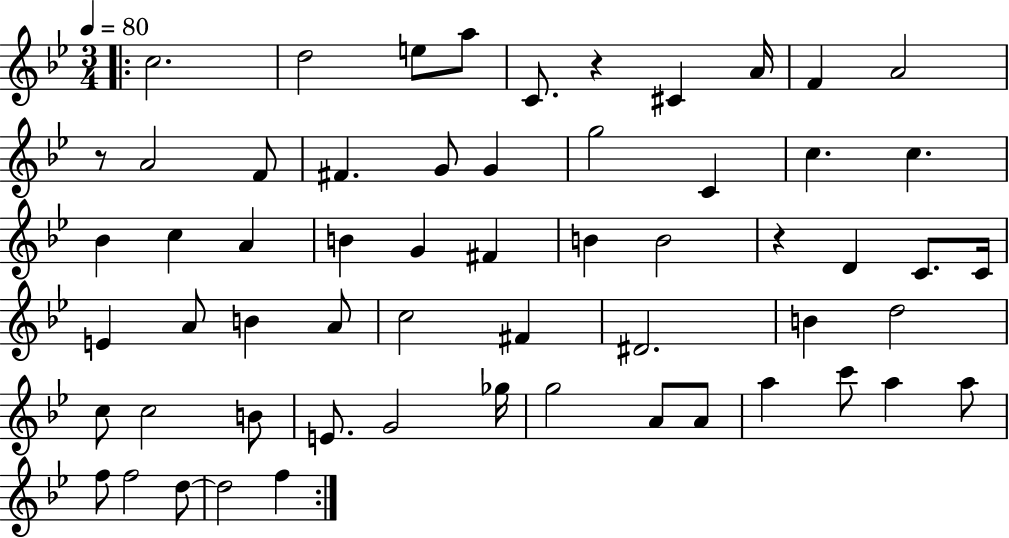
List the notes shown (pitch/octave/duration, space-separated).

C5/h. D5/h E5/e A5/e C4/e. R/q C#4/q A4/s F4/q A4/h R/e A4/h F4/e F#4/q. G4/e G4/q G5/h C4/q C5/q. C5/q. Bb4/q C5/q A4/q B4/q G4/q F#4/q B4/q B4/h R/q D4/q C4/e. C4/s E4/q A4/e B4/q A4/e C5/h F#4/q D#4/h. B4/q D5/h C5/e C5/h B4/e E4/e. G4/h Gb5/s G5/h A4/e A4/e A5/q C6/e A5/q A5/e F5/e F5/h D5/e D5/h F5/q